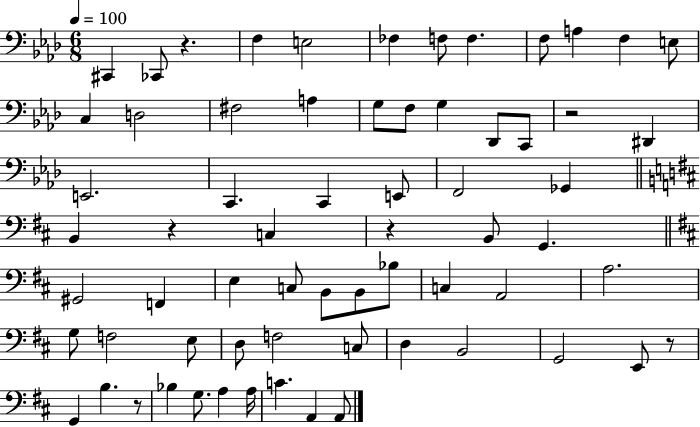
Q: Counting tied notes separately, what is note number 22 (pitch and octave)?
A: E2